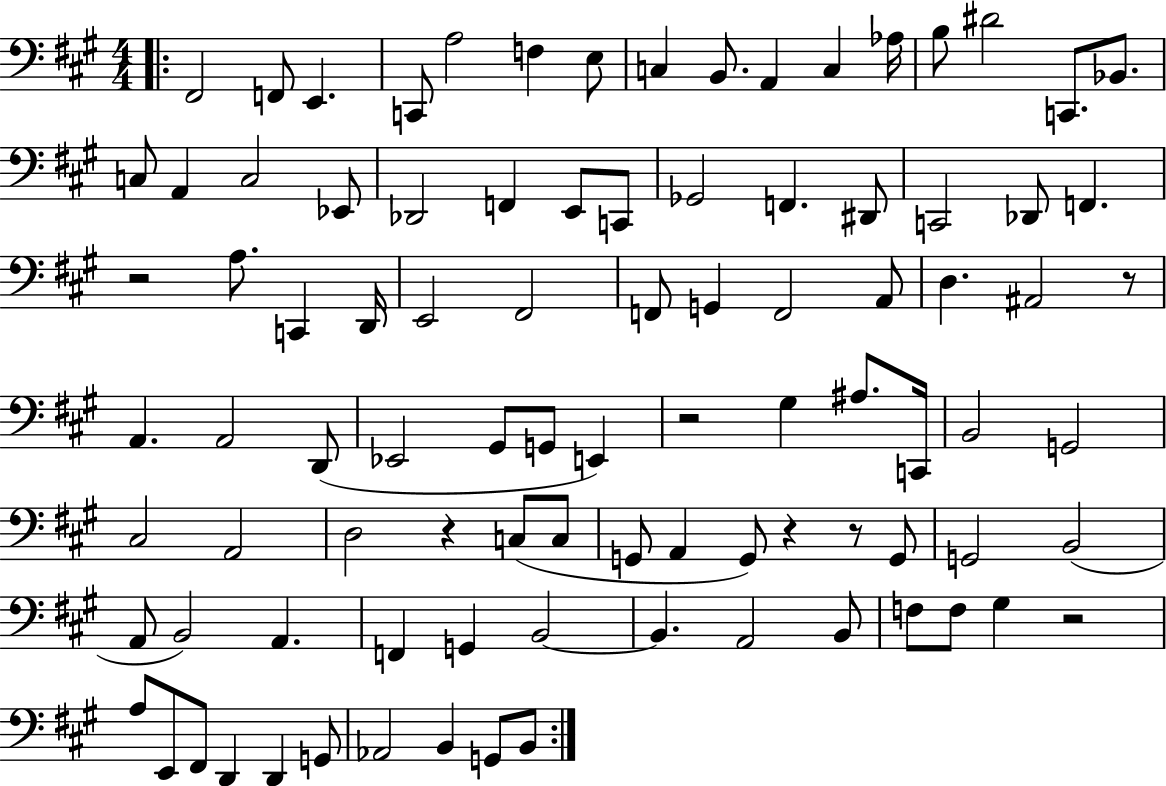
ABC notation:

X:1
T:
M:4/4
L:1/8
K:A clef=bass
|: F,,4 =F,, E,,3 | =C,, A,4 =F,2 E, | =C,2 B,,3/2 A,,2 =C,2 _A,/2 | B, ^D4 =C,,3/2 _B,,3/2 |
=C, A,,2 =C,4 _E,, | _D,,4 =F,,2 E,, =C,, | _G,,4 =F,,3 ^D,, | =C,,4 _D,, =F,,3 |
z4 A,3/2 =C,,2 D,,/2 | E,,4 F,,4 | =F,, =G,,2 =F,,4 A,, | D,3 ^A,,4 z |
A,,3 A,,4 (D,, | _E,,4 G,, =G,, =E,,2) | z4 G,2 ^A,3/2 =C,,/2 | B,,4 =G,,4 |
C,4 A,,4 | D,4 z2 (=C, =C, | =G,, A,,2 =G,,) z2 z =G,, | =G,,4 (B,,4 |
A,, B,,4) A,,3 | =F,,2 =G,,2 B,,4- | B,,3 A,,4 B,, | =F, =F, G,2 z4 |
A, E,, F,, D,,2 D,,2 =G,, | _A,,4 B,,2 =G,, B,, :|